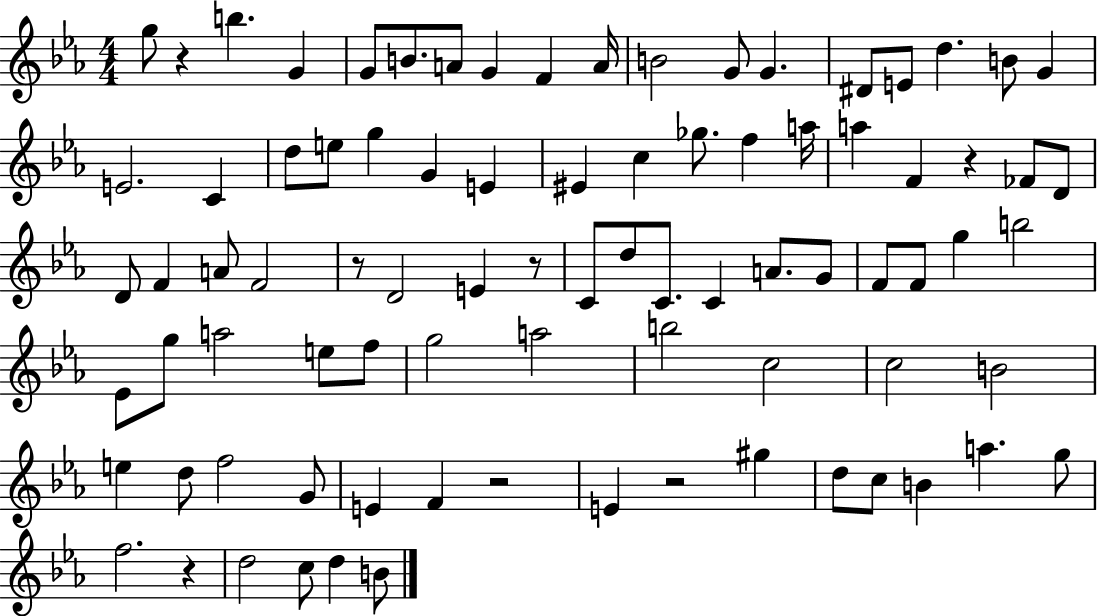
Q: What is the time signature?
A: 4/4